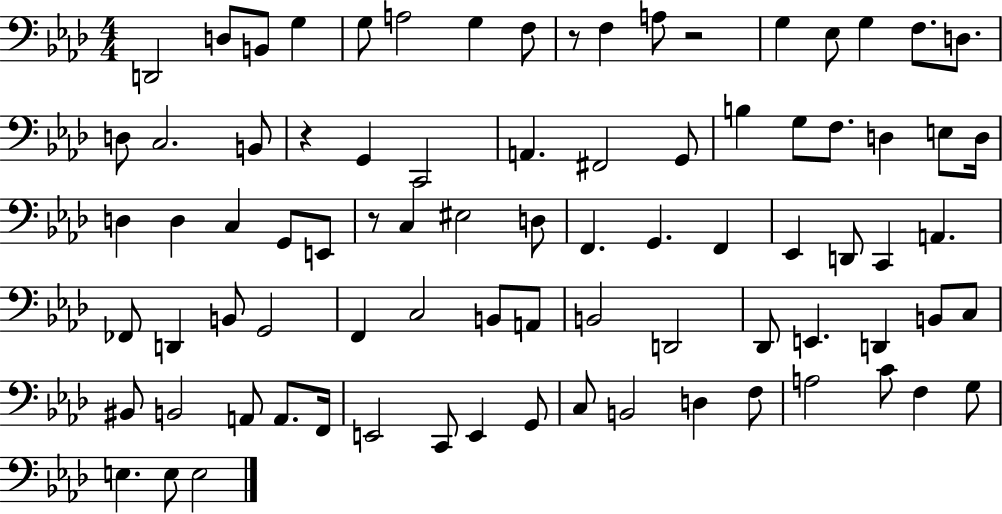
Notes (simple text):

D2/h D3/e B2/e G3/q G3/e A3/h G3/q F3/e R/e F3/q A3/e R/h G3/q Eb3/e G3/q F3/e. D3/e. D3/e C3/h. B2/e R/q G2/q C2/h A2/q. F#2/h G2/e B3/q G3/e F3/e. D3/q E3/e D3/s D3/q D3/q C3/q G2/e E2/e R/e C3/q E#3/h D3/e F2/q. G2/q. F2/q Eb2/q D2/e C2/q A2/q. Fb2/e D2/q B2/e G2/h F2/q C3/h B2/e A2/e B2/h D2/h Db2/e E2/q. D2/q B2/e C3/e B#2/e B2/h A2/e A2/e. F2/s E2/h C2/e E2/q G2/e C3/e B2/h D3/q F3/e A3/h C4/e F3/q G3/e E3/q. E3/e E3/h